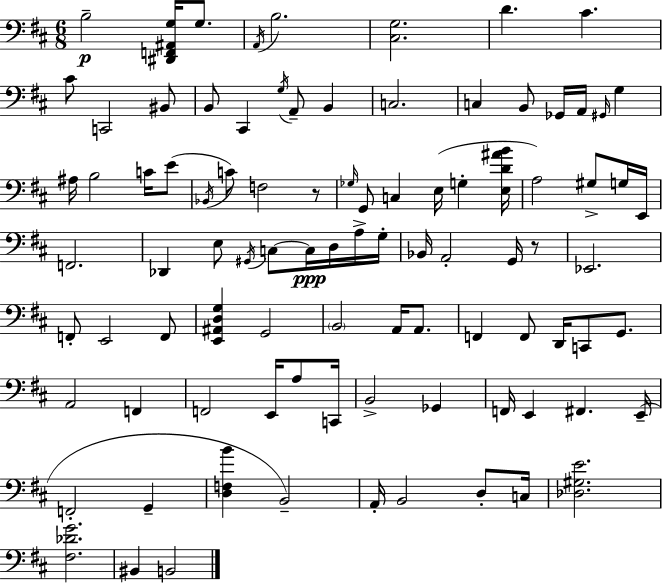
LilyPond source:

{
  \clef bass
  \numericTimeSignature
  \time 6/8
  \key d \major
  b2--\p <dis, f, ais, g>16 g8. | \acciaccatura { a,16 } b2. | <cis g>2. | d'4. cis'4. | \break cis'8 c,2 bis,8 | b,8 cis,4 \acciaccatura { g16 } a,8-- b,4 | c2. | c4 b,8 ges,16 a,16 \grace { gis,16 } g4 | \break ais16 b2 c'16 e'8( | \acciaccatura { bes,16 } c'8) f2 r8 | \grace { ges16 } g,8 c4 e16( g4-. <e d' ais' b'>16 | a2) gis8-> g16 e,16 | \break f,2. | des,4 e8 \acciaccatura { gis,16 } c8~ c16\ppp d16 a16-> g16-. | bes,16 a,2-. g,16 r8 | ees,2. | \break f,8-. e,2 f,8 | <e, ais, d g>4 g,2 | \parenthesize b,2 a,16 a,8. | f,4 f,8 d,16 c,8 g,8. | \break a,2 f,4 | f,2 e,16 a8 c,16 | b,2-> ges,4 | f,16 e,4 fis,4. e,16--( | \break f,2-. g,4-- | <d f b'>4 b,2--) | a,16-. b,2 d8-. c16 | <des gis e'>2. | \break <fis des' g'>2. | bis,4 b,2 | \bar "|."
}